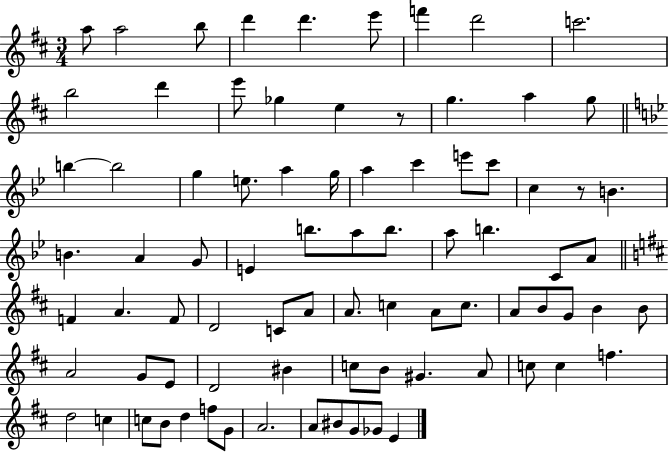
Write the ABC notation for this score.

X:1
T:
M:3/4
L:1/8
K:D
a a4 b | d'2 d'3 e' | =f'2 d'4 | =c'6 |
b4 d'2 | e' _g2 e2 z | g3 a2 g ||
K:Gm
=b2- =b4 | g2 =e3/2 a2 g/2 | a2 c'2 =e' c' | c2 z =B3 |
=B3 A2 G | =E2 =b3/2 a =b3/2 | a =b3 C A ||
K:D
=F2 A3 =F | D4 =C A | A3/2 =c2 A =c3/2 | A B G B2 B |
A4 G E | D4 ^B2 | =c B ^G3 A | =c =c2 =f3 |
d4 =c2 | =c B d2 =f G | A6 | A ^B G _G E2 |]